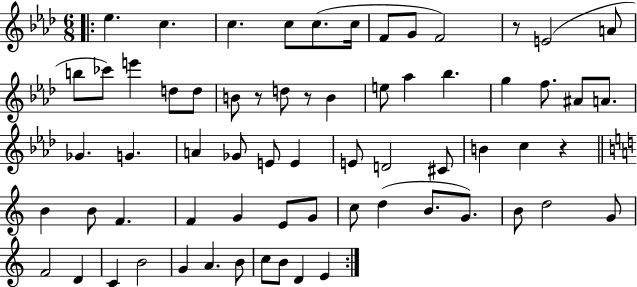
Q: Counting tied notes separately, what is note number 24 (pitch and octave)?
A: F5